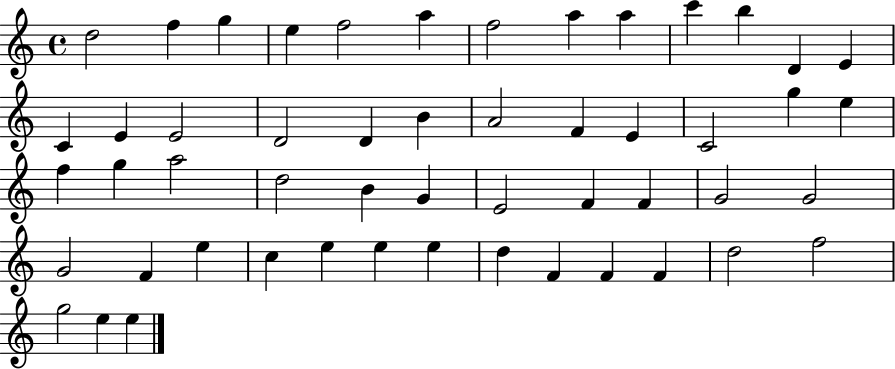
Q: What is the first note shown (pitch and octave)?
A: D5